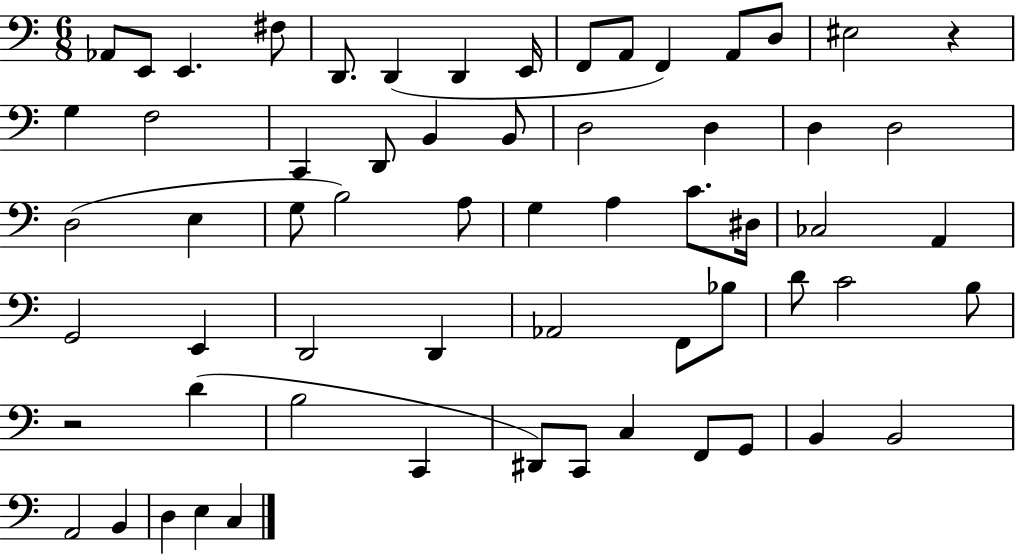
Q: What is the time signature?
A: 6/8